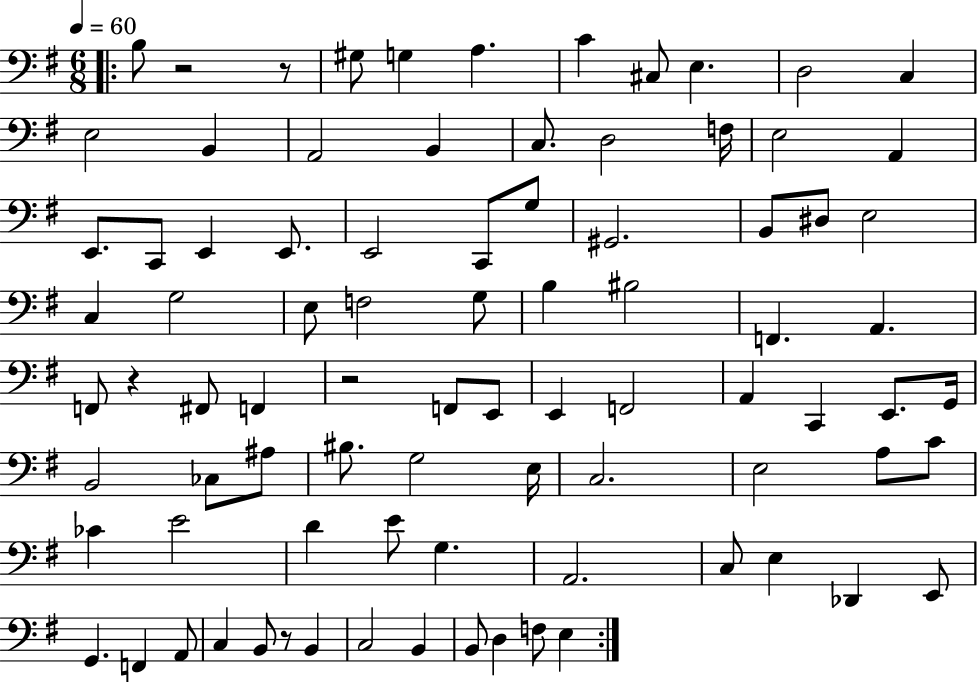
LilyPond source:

{
  \clef bass
  \numericTimeSignature
  \time 6/8
  \key g \major
  \tempo 4 = 60
  \repeat volta 2 { \bar ".|:" b8 r2 r8 | gis8 g4 a4. | c'4 cis8 e4. | d2 c4 | \break e2 b,4 | a,2 b,4 | c8. d2 f16 | e2 a,4 | \break e,8. c,8 e,4 e,8. | e,2 c,8 g8 | gis,2. | b,8 dis8 e2 | \break c4 g2 | e8 f2 g8 | b4 bis2 | f,4. a,4. | \break f,8 r4 fis,8 f,4 | r2 f,8 e,8 | e,4 f,2 | a,4 c,4 e,8. g,16 | \break b,2 ces8 ais8 | bis8. g2 e16 | c2. | e2 a8 c'8 | \break ces'4 e'2 | d'4 e'8 g4. | a,2. | c8 e4 des,4 e,8 | \break g,4. f,4 a,8 | c4 b,8 r8 b,4 | c2 b,4 | b,8 d4 f8 e4 | \break }
}